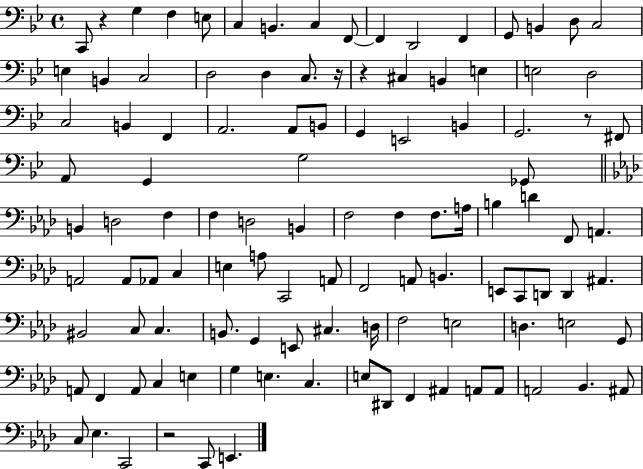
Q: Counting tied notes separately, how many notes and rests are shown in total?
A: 111